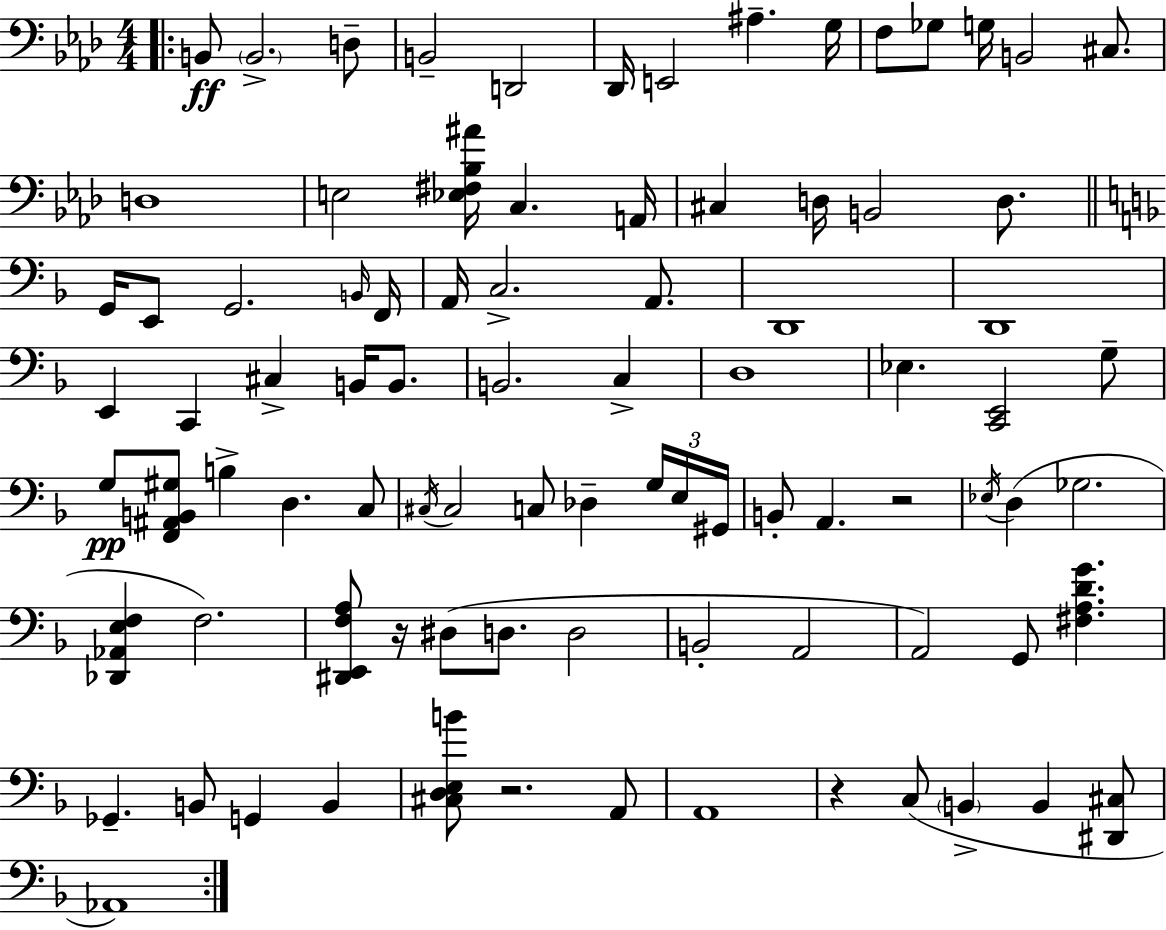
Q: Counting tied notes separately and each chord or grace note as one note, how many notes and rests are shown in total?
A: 88